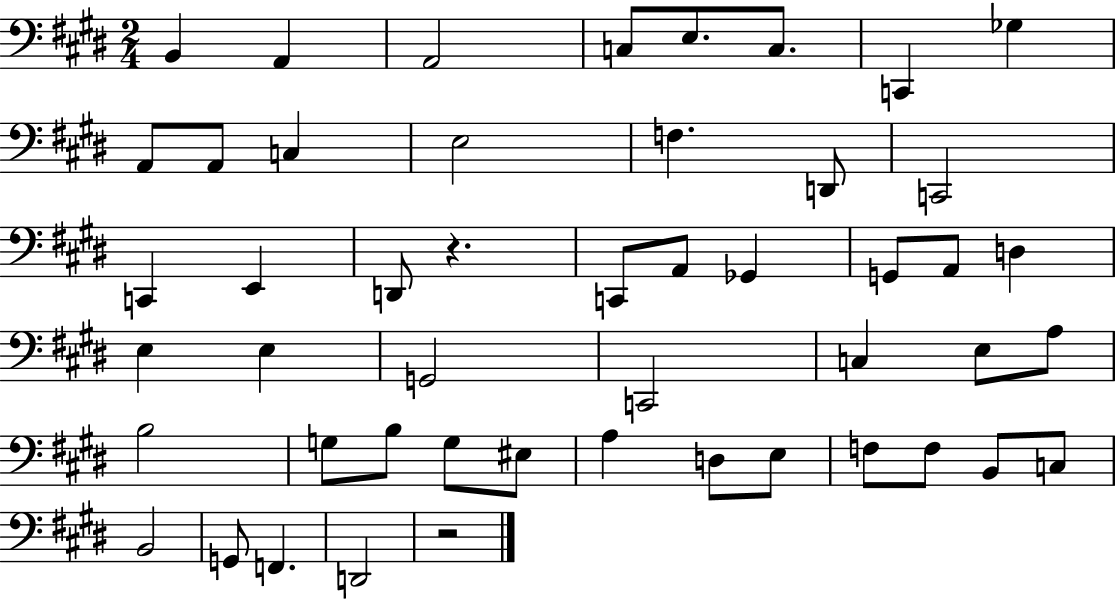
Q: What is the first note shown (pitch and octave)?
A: B2